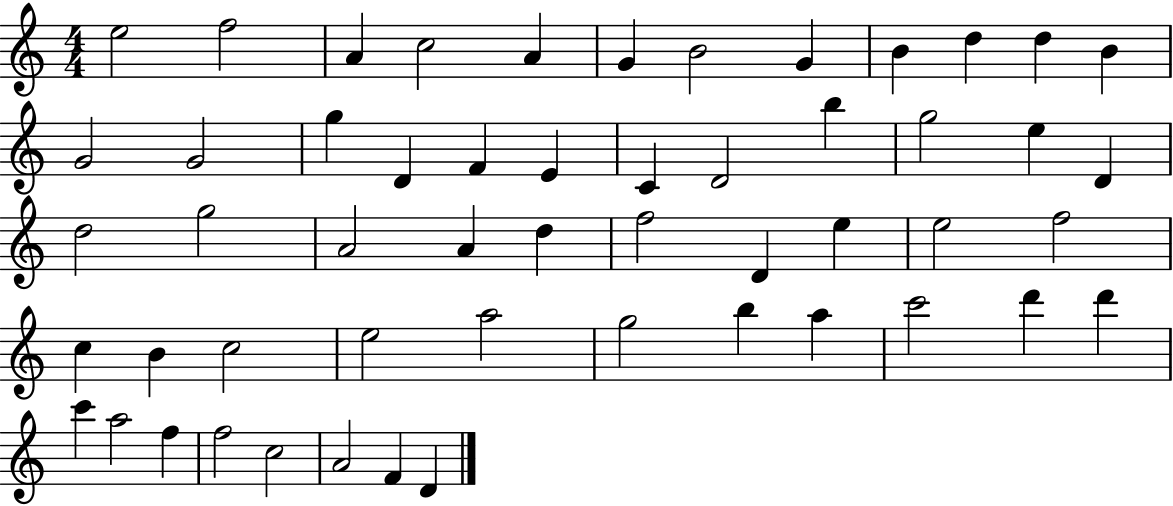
{
  \clef treble
  \numericTimeSignature
  \time 4/4
  \key c \major
  e''2 f''2 | a'4 c''2 a'4 | g'4 b'2 g'4 | b'4 d''4 d''4 b'4 | \break g'2 g'2 | g''4 d'4 f'4 e'4 | c'4 d'2 b''4 | g''2 e''4 d'4 | \break d''2 g''2 | a'2 a'4 d''4 | f''2 d'4 e''4 | e''2 f''2 | \break c''4 b'4 c''2 | e''2 a''2 | g''2 b''4 a''4 | c'''2 d'''4 d'''4 | \break c'''4 a''2 f''4 | f''2 c''2 | a'2 f'4 d'4 | \bar "|."
}